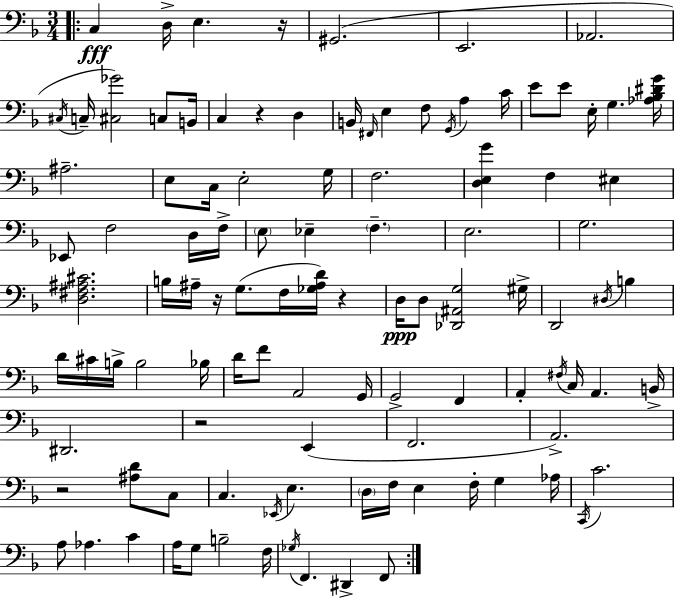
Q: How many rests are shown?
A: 6